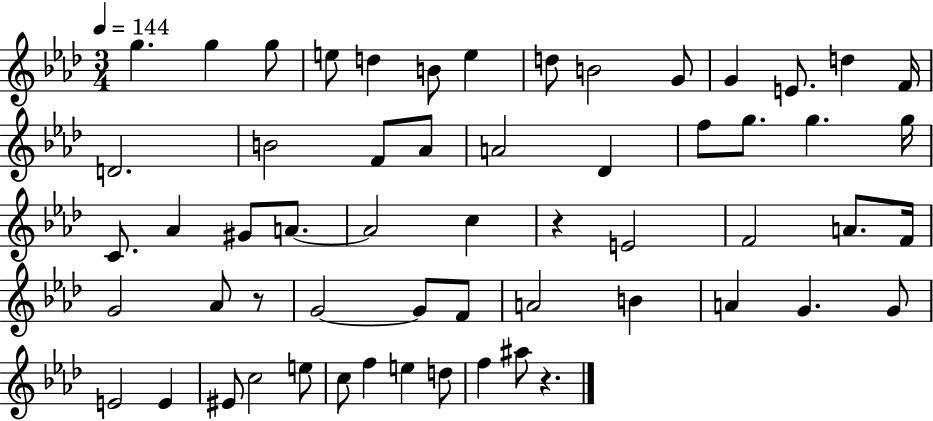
X:1
T:
M:3/4
L:1/8
Q:1/4=144
K:Ab
g3 g2 g | =e =d2 =B =e2 | =d =B4 G | G2 =E3/2 =d2 F/2 |
=D6 | =B4 F A | =A4 D2 | f g3/2 g3 g/2 |
C3/2 A2 ^G =A3/2- | =A4 c2 | z2 =E4 | F4 =A3/2 F/2 |
G4 A z | G4- G F | =A4 =B2 | =A2 G3 G |
=E4 =E2 | ^E c4 =e | c f2 =e2 =d | f2 ^a z3 |]